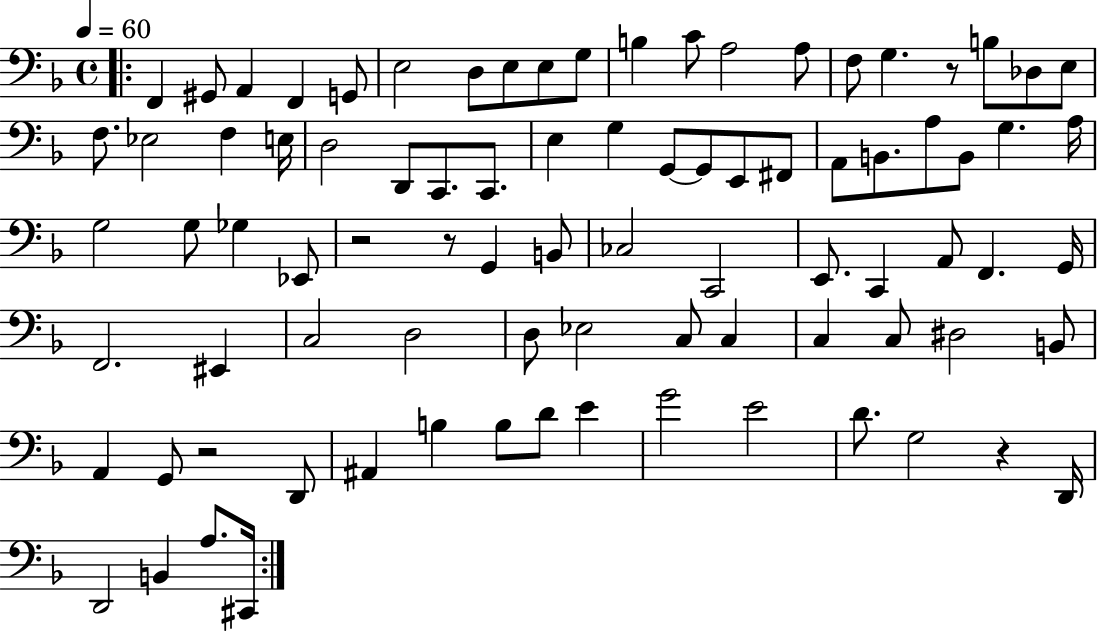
{
  \clef bass
  \time 4/4
  \defaultTimeSignature
  \key f \major
  \tempo 4 = 60
  \repeat volta 2 { \bar ".|:" f,4 gis,8 a,4 f,4 g,8 | e2 d8 e8 e8 g8 | b4 c'8 a2 a8 | f8 g4. r8 b8 des8 e8 | \break f8. ees2 f4 e16 | d2 d,8 c,8. c,8. | e4 g4 g,8~ g,8 e,8 fis,8 | a,8 b,8. a8 b,8 g4. a16 | \break g2 g8 ges4 ees,8 | r2 r8 g,4 b,8 | ces2 c,2 | e,8. c,4 a,8 f,4. g,16 | \break f,2. eis,4 | c2 d2 | d8 ees2 c8 c4 | c4 c8 dis2 b,8 | \break a,4 g,8 r2 d,8 | ais,4 b4 b8 d'8 e'4 | g'2 e'2 | d'8. g2 r4 d,16 | \break d,2 b,4 a8. cis,16 | }
}